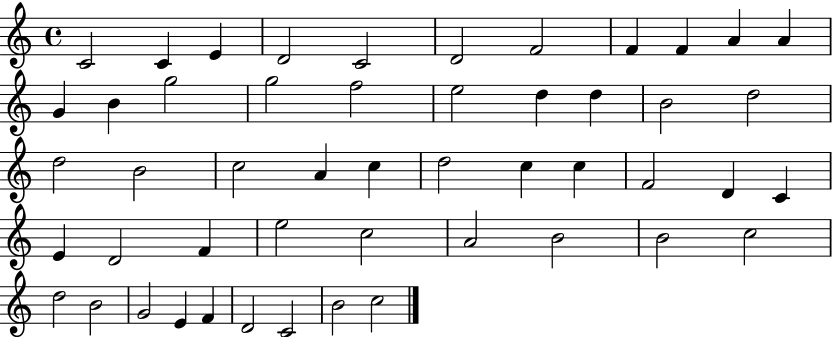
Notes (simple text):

C4/h C4/q E4/q D4/h C4/h D4/h F4/h F4/q F4/q A4/q A4/q G4/q B4/q G5/h G5/h F5/h E5/h D5/q D5/q B4/h D5/h D5/h B4/h C5/h A4/q C5/q D5/h C5/q C5/q F4/h D4/q C4/q E4/q D4/h F4/q E5/h C5/h A4/h B4/h B4/h C5/h D5/h B4/h G4/h E4/q F4/q D4/h C4/h B4/h C5/h